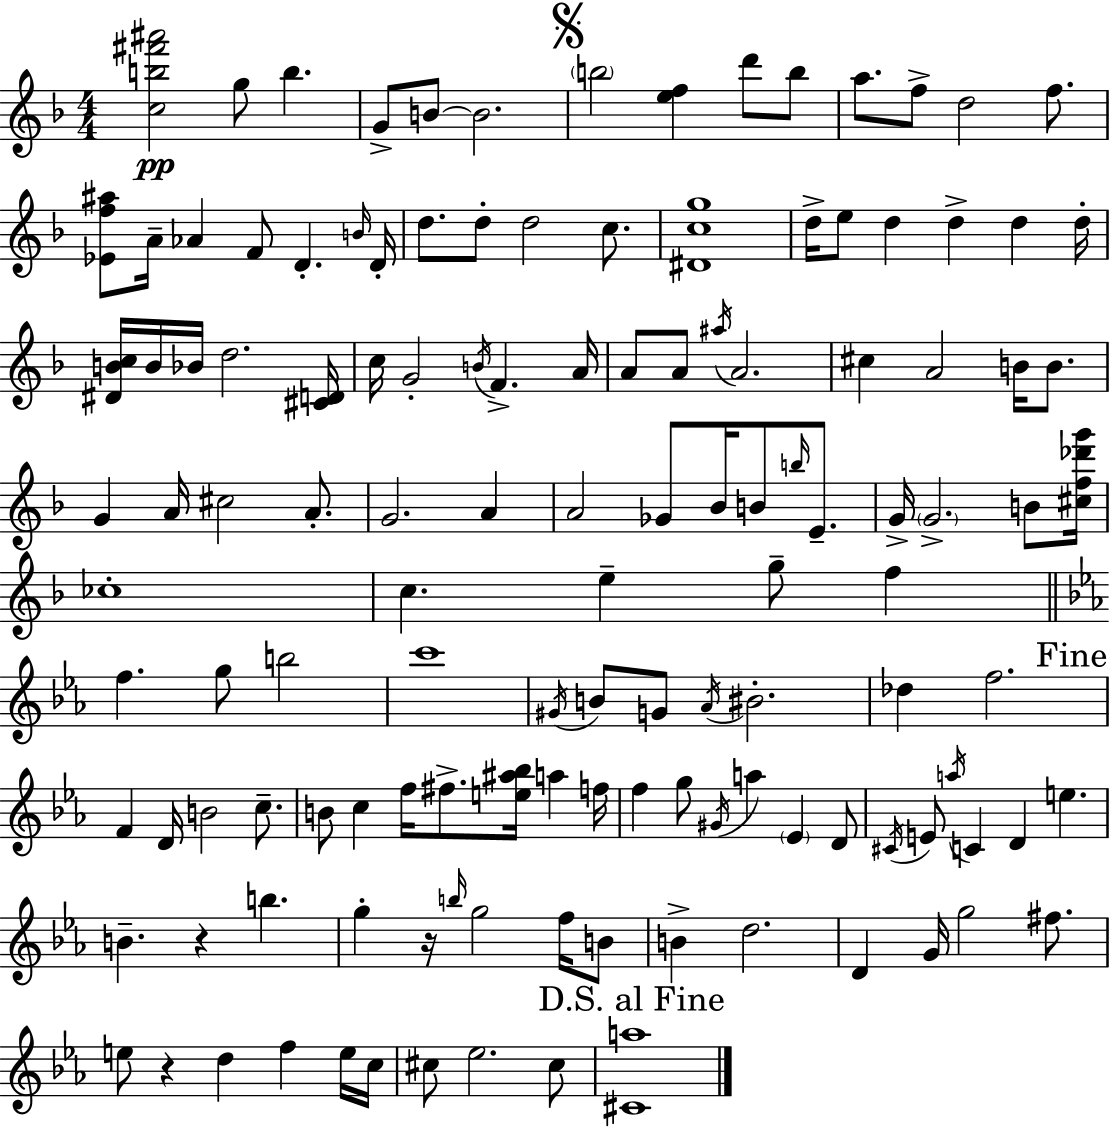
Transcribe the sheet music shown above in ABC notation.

X:1
T:
M:4/4
L:1/8
K:F
!pp![c=b^f'^a']4 g =b3 | !accent!G =B- =B6 !segno!| =b4 [ef]2 d' =b | a3/2 !accent!f d4 f3/2 |
[_Ef^a] !tenuto!=A/2 _A2 F .D3 {=B/2} .D/2 | d3/2 .d d4 c3/2 | [^Dcg]8 | !accent!d/2 e d2 !accent!d2 d2 .d/2 |
[^D=Bc]/2 =B/2 _B/2 =d6 [^C=D]/2 | c/2 .G4 {/=B/2} !accent!F3 A/2 | A A {/^a/2} =A6 | ^c2 A4 =B/2 =B3/2 |
G2 A/2 ^c4 .A3/2 | G6 A2 | A4 _G B/2 =B {=b/2} !tenuto!E3/2 | !accent!G/2 !accent!G6 =B [^cf_d'g']/2 |
._c8 | c3 !tenuto!e2 !tenuto!g f2 ||
K:Eb
f3 g =b4 | c'8 | {/^G/2} =B =G {/A/2} .^B6 | _d2 f6 "^Fine"|
F2 D/2 =B4 !tenuto!c3/2 | =B c2 f/2 !accent!^f3/2 [=e^a_b]/2 =a2 =f/2 | f2 g {/^G/2} =a2 E2 D | {/^C/2} =E {/=a/2} =C2 D2 =e3 |
!tenuto!=B3 z2 =b3 | .g2 z/2 {=b/2} g4 f/2 =B | !accent!=B2 d6 | D2 G/2 g4 ^f3/2 |
=e z2 d2 f2 =e/2 c/2 | ^c e6 ^c | [^C=a]8 "^D.S. al Fine"|]